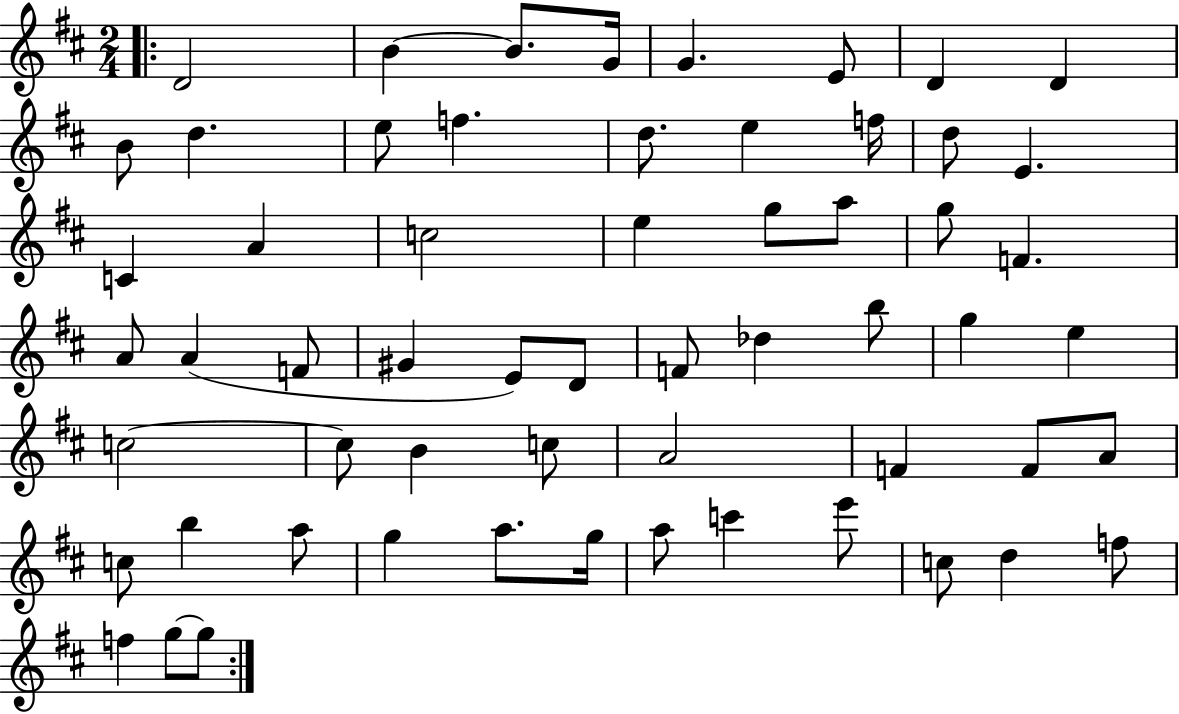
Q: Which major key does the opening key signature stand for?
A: D major